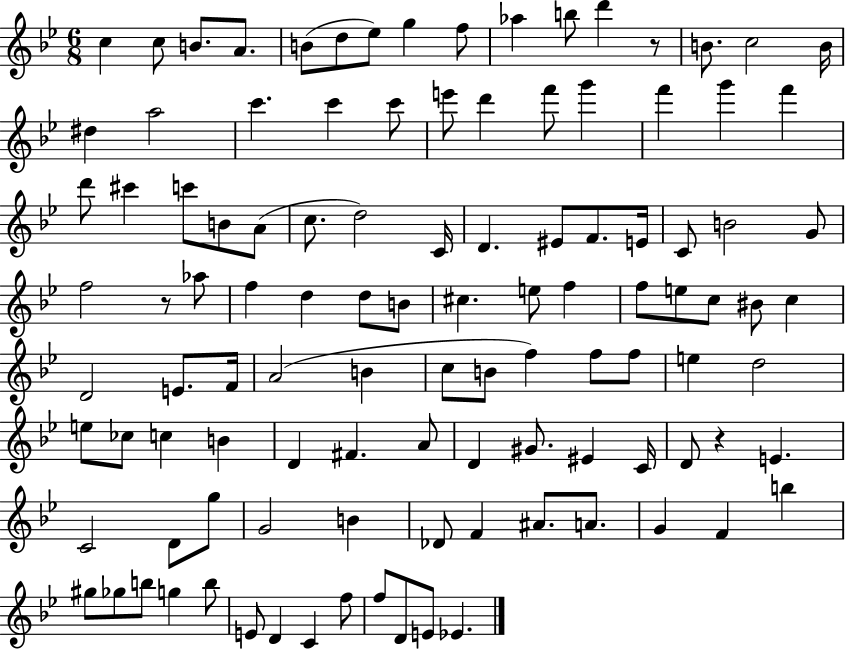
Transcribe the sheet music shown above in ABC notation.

X:1
T:
M:6/8
L:1/8
K:Bb
c2 c =B3/2 A3/2 | (=B d e) g2 f | _a2 =b d'2 z | =B3/2 c4 =B/2 |
^d2 a4 | c'3 c'2 c' | =e' d'2 f' g'2 | f'2 g'2 f'2 |
d' ^c'2 =c' =B (A | c3/2 d4) C/2 | D3 ^E F3/2 =E/2 | C =B4 G |
f4 z _a | f2 d2 d =B | ^c3 =e f2 | f =e c ^B c2 |
D4 =E3/2 F/2 | (A4 =B2 | c =B f2) f f | =e2 d4 |
=e _c =c2 =B2 | D2 ^F3 A | D2 ^G3/2 ^E2 C/2 | D z2 =E3 |
C4 D g | G4 =B2 | _D F2 ^A3/2 =A3/2 | G2 F2 =b2 |
^g _g =b =g2 =b | =E D2 C2 f | f D =E _E3 |]